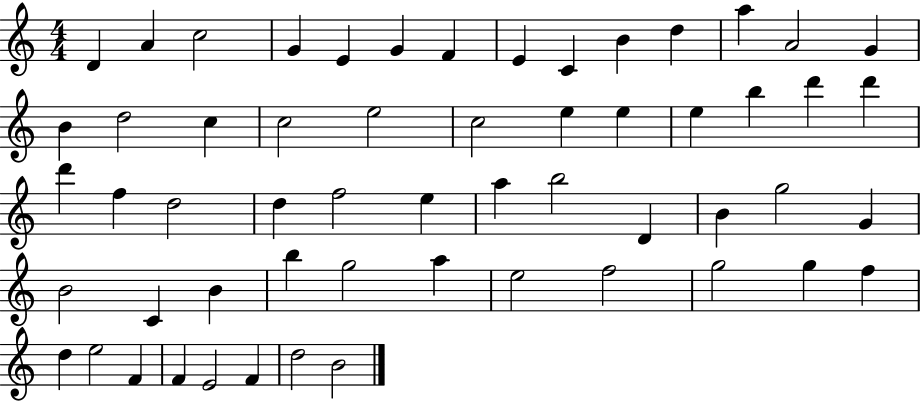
D4/q A4/q C5/h G4/q E4/q G4/q F4/q E4/q C4/q B4/q D5/q A5/q A4/h G4/q B4/q D5/h C5/q C5/h E5/h C5/h E5/q E5/q E5/q B5/q D6/q D6/q D6/q F5/q D5/h D5/q F5/h E5/q A5/q B5/h D4/q B4/q G5/h G4/q B4/h C4/q B4/q B5/q G5/h A5/q E5/h F5/h G5/h G5/q F5/q D5/q E5/h F4/q F4/q E4/h F4/q D5/h B4/h